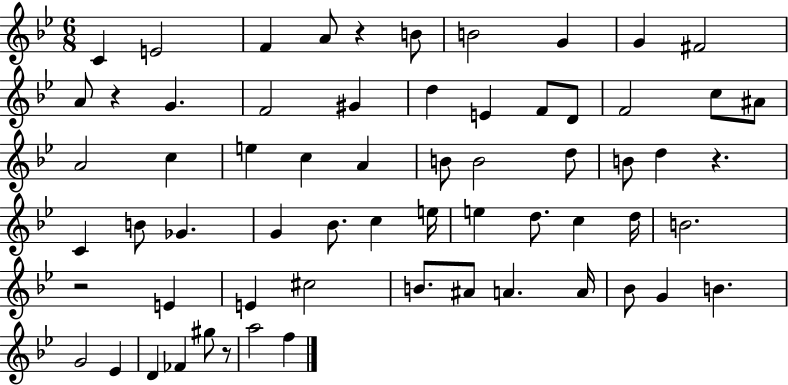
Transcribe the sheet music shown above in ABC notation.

X:1
T:
M:6/8
L:1/8
K:Bb
C2 =E4 | F2 A z2 =B | =B4 G2 | G2 ^F4 |
A z2 G3 | F4 ^G2 | d2 =E2 F D | F4 c ^A |
A4 c2 | =e2 c2 A2 | =B =B4 d | =B d2 z3 |
C2 =B _G3 | G2 B3/2 c2 =e/2 | =e2 d3/2 c2 d/2 | =B6 |
z4 =E2 | =E2 ^c4 | =B3/2 ^A =A3 =A/2 | B G2 =B3 |
G4 E2 | D2 _F2 ^g z | a4 f2 |]